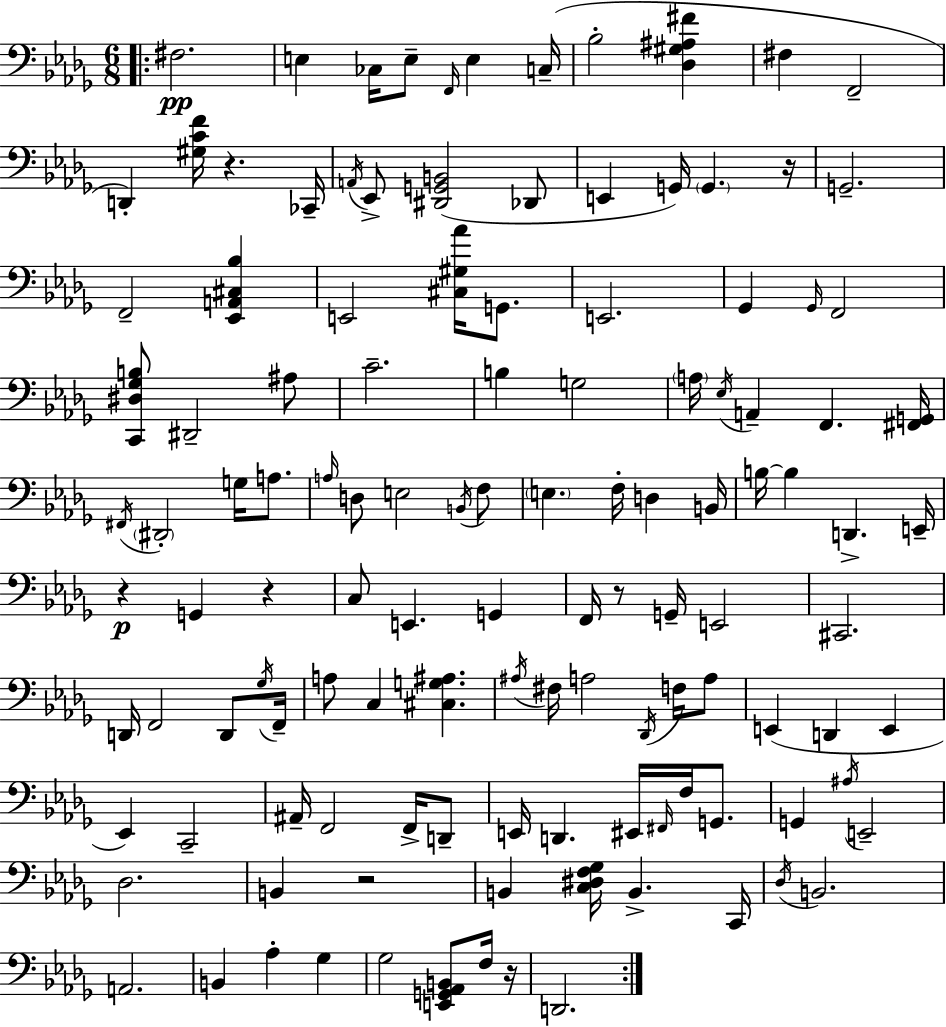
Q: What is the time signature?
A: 6/8